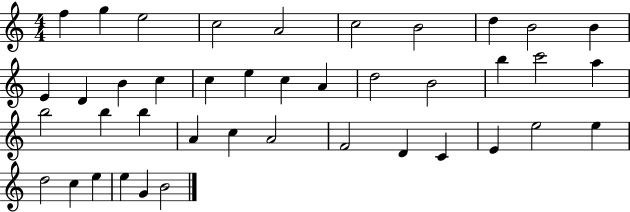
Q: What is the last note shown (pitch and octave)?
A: B4